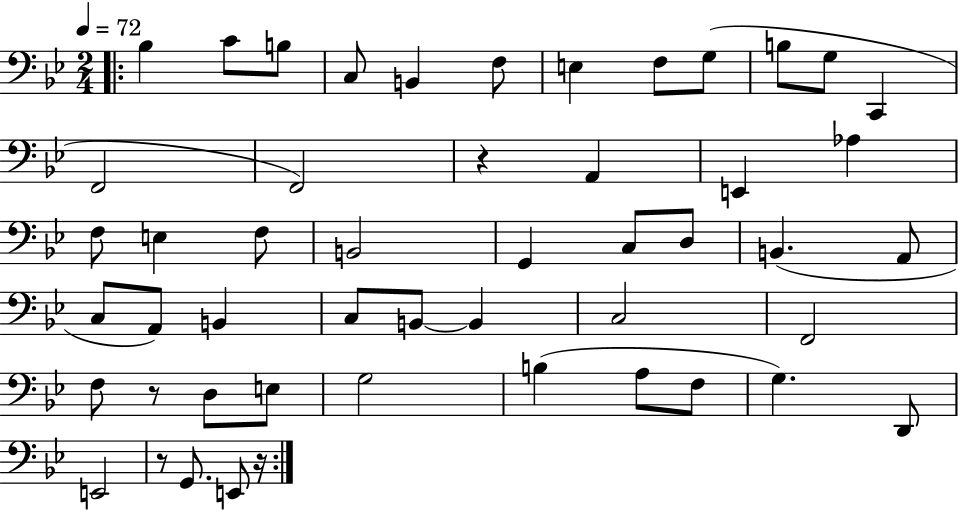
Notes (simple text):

Bb3/q C4/e B3/e C3/e B2/q F3/e E3/q F3/e G3/e B3/e G3/e C2/q F2/h F2/h R/q A2/q E2/q Ab3/q F3/e E3/q F3/e B2/h G2/q C3/e D3/e B2/q. A2/e C3/e A2/e B2/q C3/e B2/e B2/q C3/h F2/h F3/e R/e D3/e E3/e G3/h B3/q A3/e F3/e G3/q. D2/e E2/h R/e G2/e. E2/e R/s